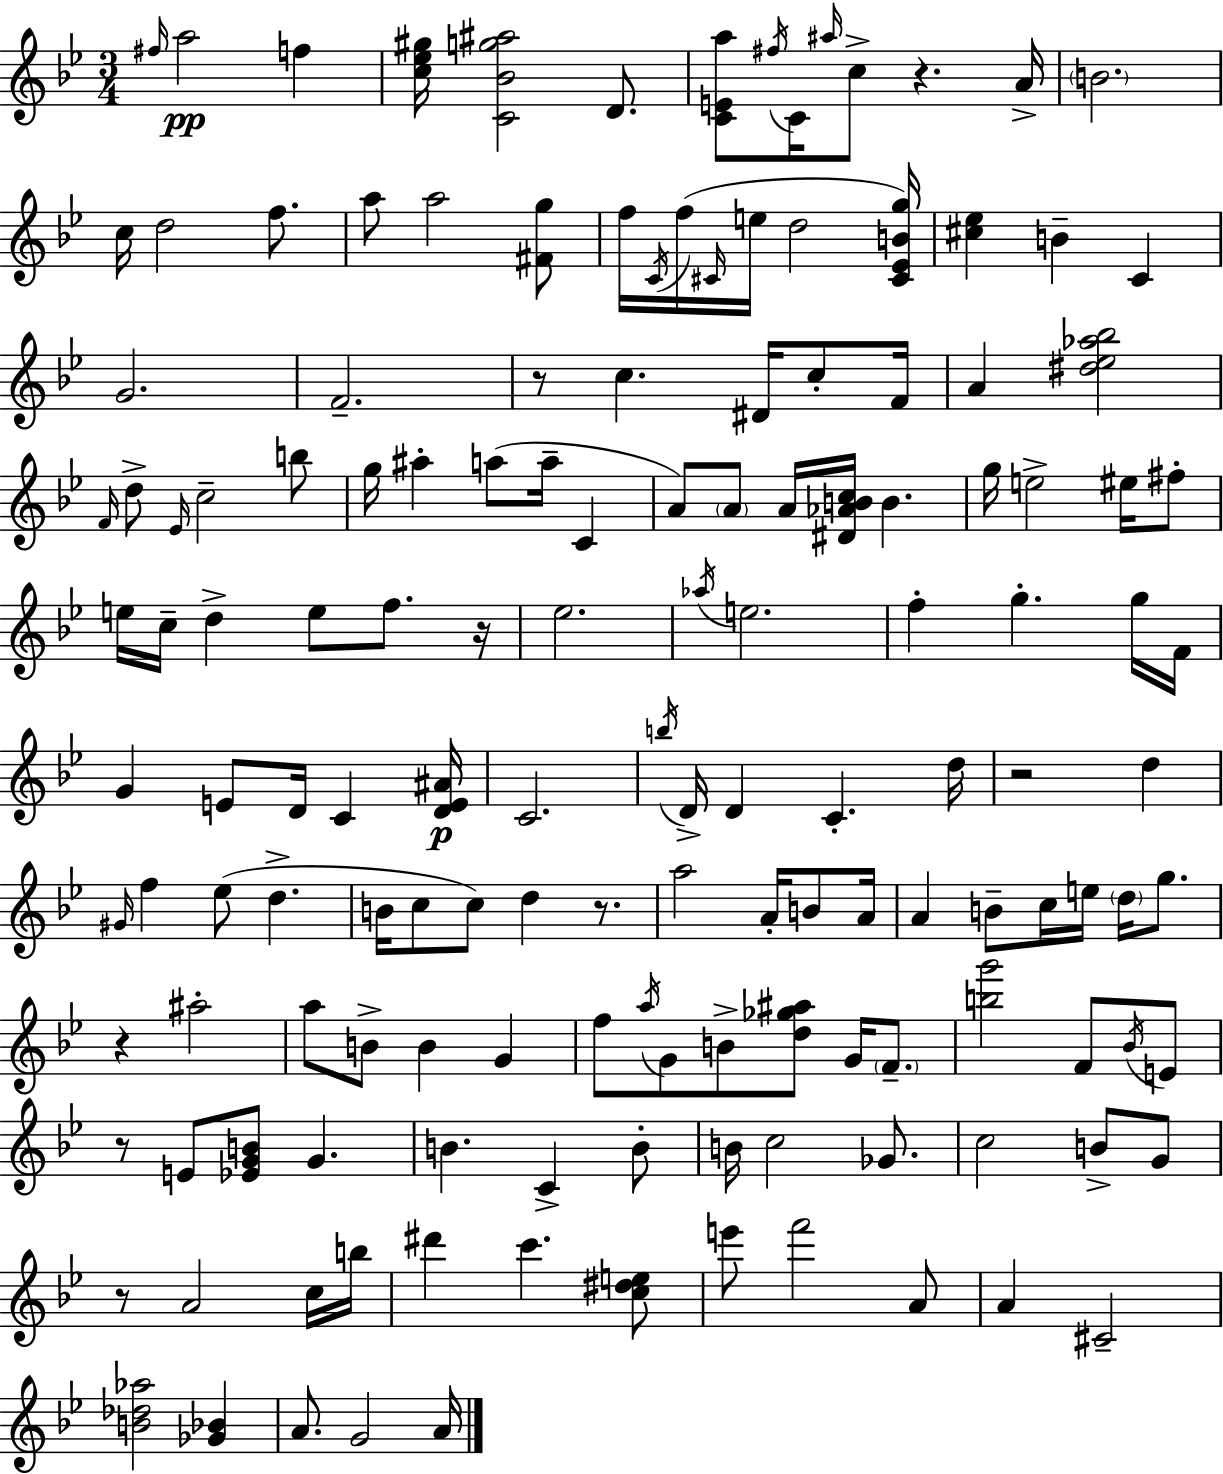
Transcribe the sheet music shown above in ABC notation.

X:1
T:
M:3/4
L:1/8
K:Bb
{^f/2} !pp!a4 =f2 | [ce^g]/2 [CB=g^a]4 D3/2 | [C=Ea] {/^f/2} C/2 {^a/2} !accent!c z3 !accent!=A/2 | =B6 |
c/2 d4 f3/2 | a a4 [^Fg] | f/2 {/C/2} (f/2 {^C/2} =e/2 d4 [^C_E=Bg]/2) | [^ce]2 !tenuto!=B2 =C2 |
G6 | !tenuto!F6 | z c3 ^D/2 .c F/2 | A2 [^de_ab]4 |
{F/2} !accent!d {E/2} !tenuto!c4 =b | g/2 .^a2 (=a !tenuto!=a/2 C2 | A) A A/2 [^D_A=Bc]/2 =B3 | g/2 !accent!=e4 ^e/2 .^f |
=e/2 !tenuto!c/2 !accent!d2 =e f3/2 z/2 | e6 | {/_a/2} =e6 | .f2 .g3 g/2 F/2 |
G2 =E D/2 C2 !p![D=E^A]/2 | C6 | {/=b/2} !accent!D/2 D2 .C3 d/2 | z4 d2 |
{^G/2} f2 (e !accent!d3 | =B/2 c c) d2 z3/2 | a4 .A/2 =B A/2 | A2 !tenuto!=B c/2 =e/2 d/2 g3/2 |
z2 .^a4 | a !accent!=B =B2 G2 | f {/a/2} G !accent!=B [d_g^a] =G/2 !tenuto!F3/2 | [=bg']4 F {/_B/2} =E |
z =E [_EG=B] G3 | =B3 !accent!C2 .=B | =B/2 c4 _G3/2 | c4 !accent!=B G |
z A4 c/2 =b/2 | ^d'2 c'3 [c^d=e] | =e' f'4 A | A2 !tenuto!^C4 |
[=B_d_a]4 [_G_B]2 | A3/2 G4 A/2 |]